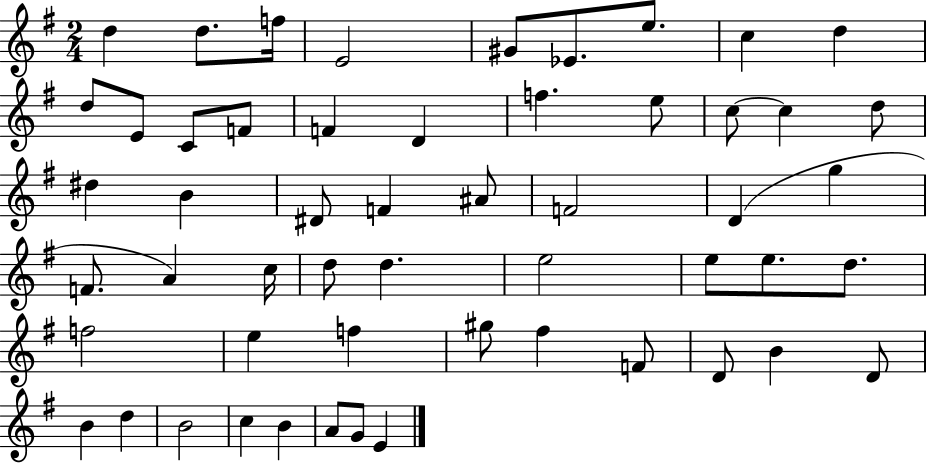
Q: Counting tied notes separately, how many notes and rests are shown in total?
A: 54